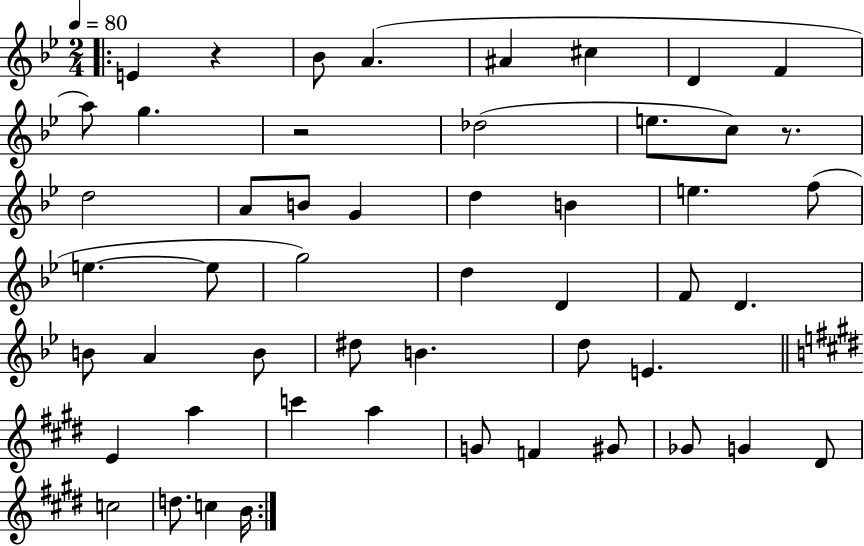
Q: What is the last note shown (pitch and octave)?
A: B4